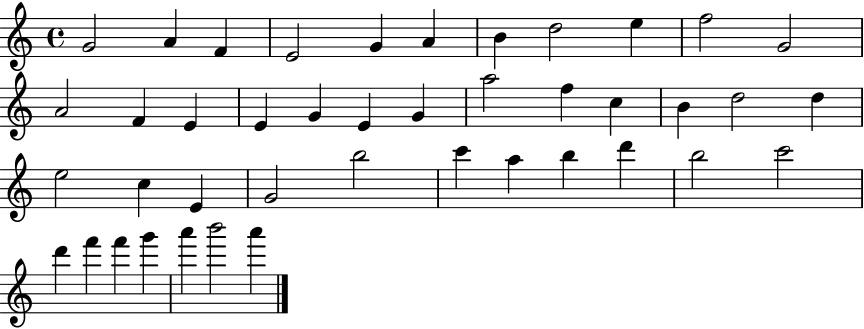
{
  \clef treble
  \time 4/4
  \defaultTimeSignature
  \key c \major
  g'2 a'4 f'4 | e'2 g'4 a'4 | b'4 d''2 e''4 | f''2 g'2 | \break a'2 f'4 e'4 | e'4 g'4 e'4 g'4 | a''2 f''4 c''4 | b'4 d''2 d''4 | \break e''2 c''4 e'4 | g'2 b''2 | c'''4 a''4 b''4 d'''4 | b''2 c'''2 | \break d'''4 f'''4 f'''4 g'''4 | a'''4 b'''2 a'''4 | \bar "|."
}